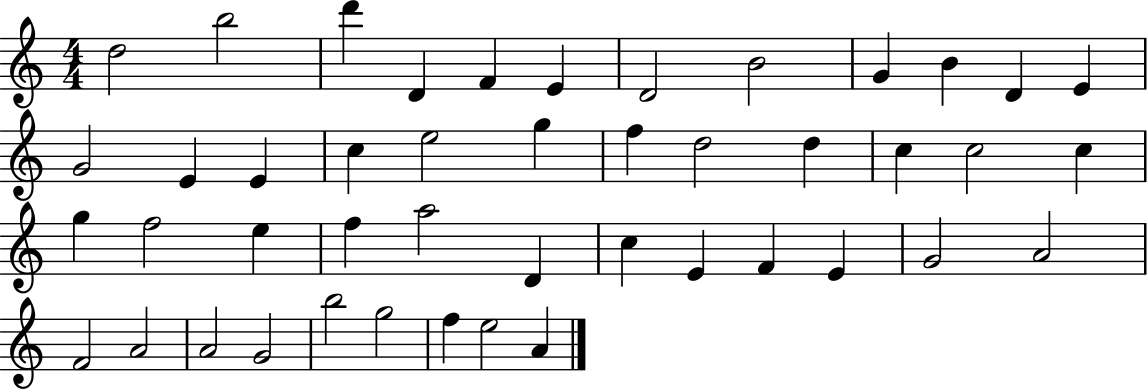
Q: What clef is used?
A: treble